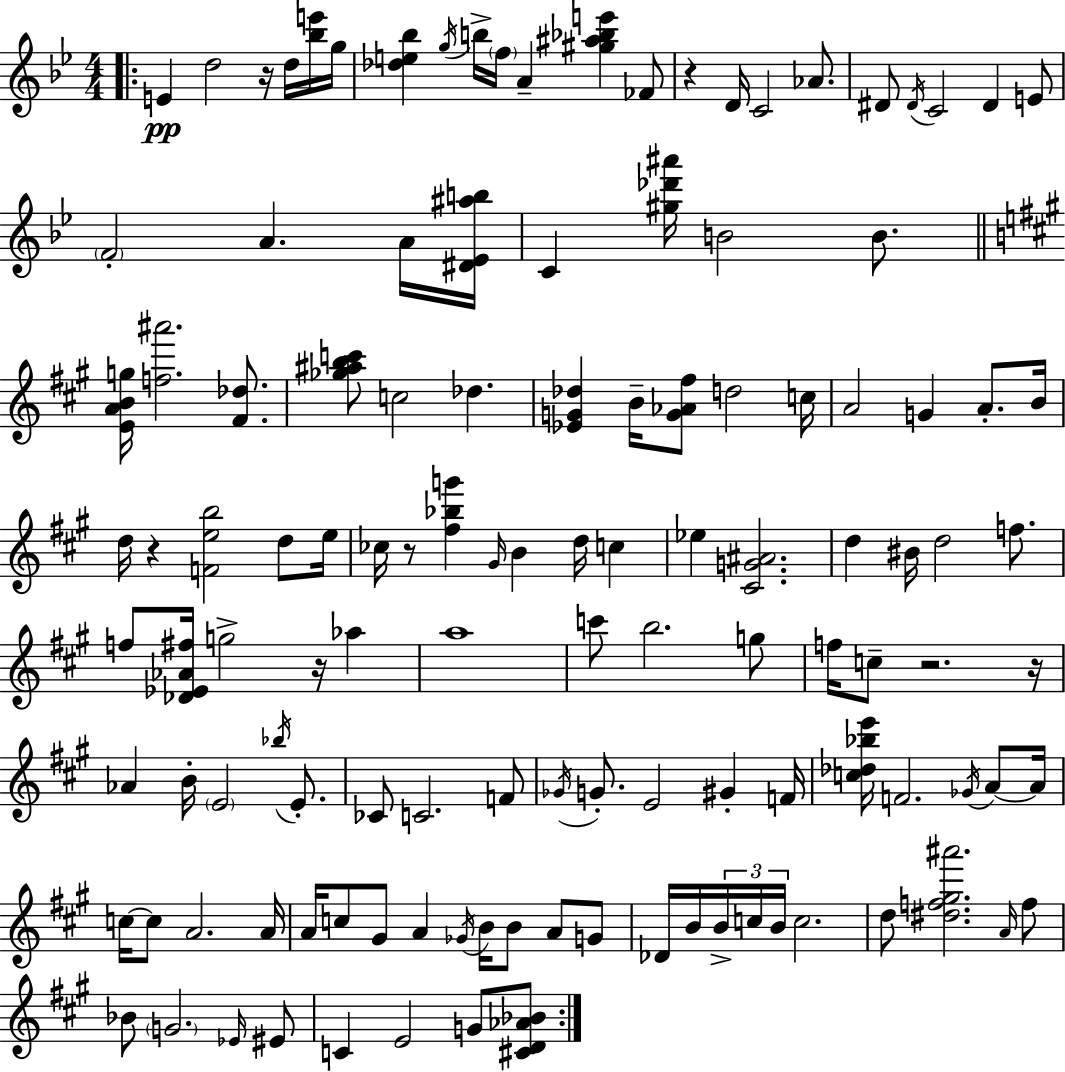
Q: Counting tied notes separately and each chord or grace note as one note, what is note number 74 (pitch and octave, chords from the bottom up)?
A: E4